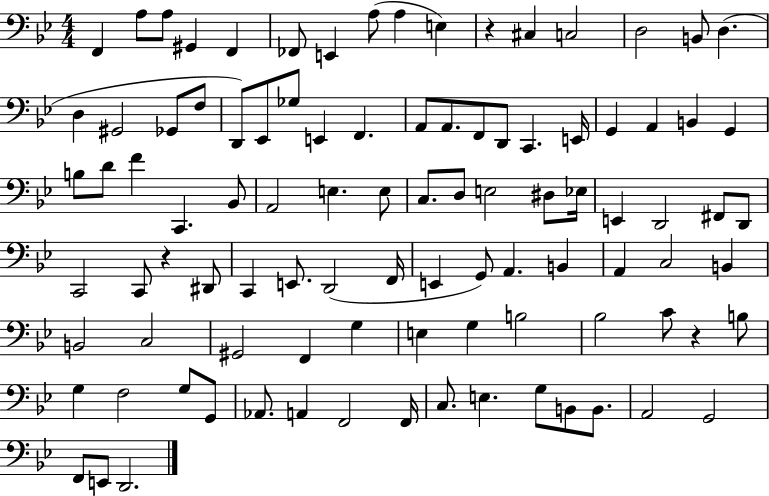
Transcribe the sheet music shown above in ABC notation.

X:1
T:
M:4/4
L:1/8
K:Bb clef=bass
F,,2 A, A, ^G,,2 F,,2 | _F,, =E,,2 (A, A,2 =E,2) | z2 ^C,2 =C,4 | D,4 =B,, (D,3 |
D,2 ^G,,4 _G,, F, | D,,) E,, _G, =E,,2 F,,3 | A,, A,,3/2 F,, D,, C,,3 =E,,/2 | G,,2 A,,2 =B,,2 G,,2 |
=B, D F2 C,,3 _B,, | A,,4 =E,3 =E, | C,3/2 D, =E,4 ^D, _E,/2 | =E,,2 D,,4 ^F,, D,, |
C,,4 C,, z2 ^D,, | C,,2 =E,,3/2 (D,,4 F,,/2 | =E,,2 G,,) A,,3 =B,,2 | A,,2 C,4 =B,,2 |
=B,,4 C,4 | ^G,,4 F,,2 =G,2 | =E,2 G,2 =B,4 | B,4 C z2 =B, |
G,2 F,4 G, G,, | _A,,3/2 =A,,2 F,,4 F,,/2 | C,3/2 =E,3 G, =B,, =B,,3/2 | A,,4 G,,4 |
F,, =E,, D,,6 |]